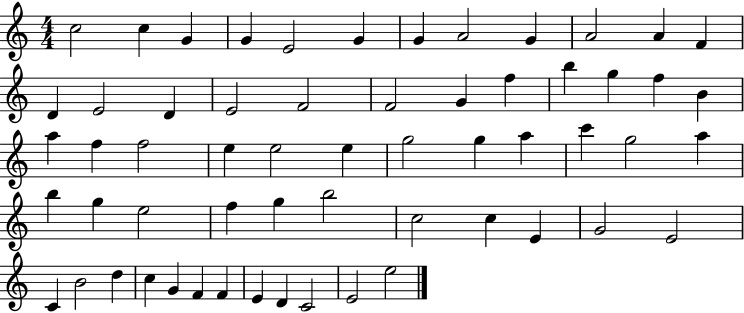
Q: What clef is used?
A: treble